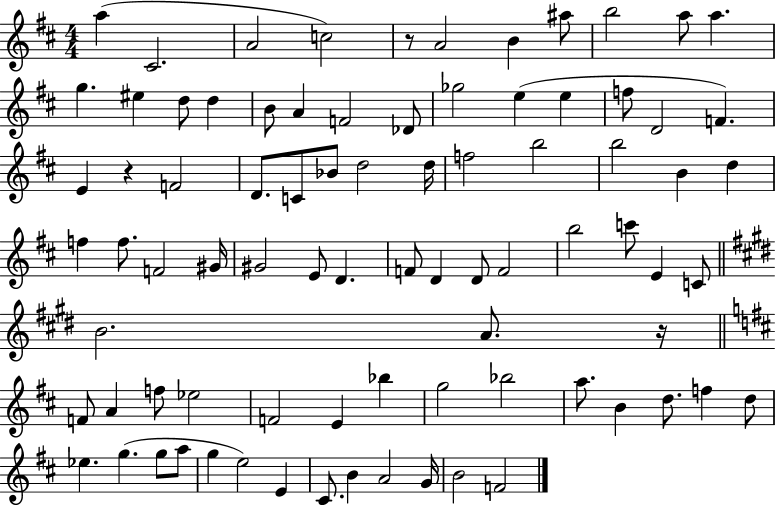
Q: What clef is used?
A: treble